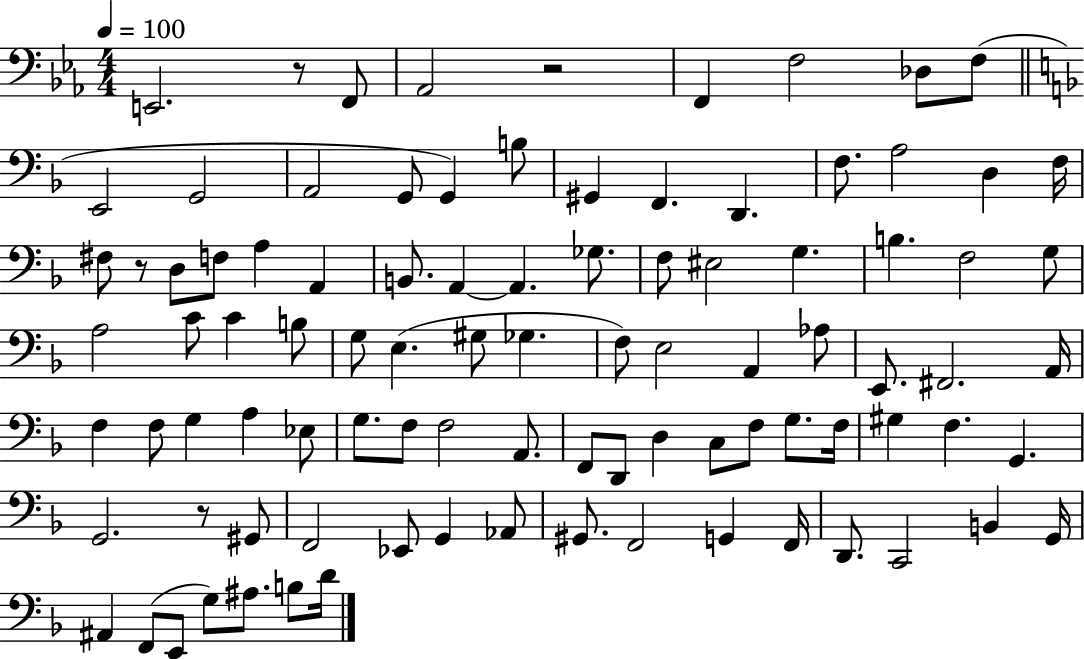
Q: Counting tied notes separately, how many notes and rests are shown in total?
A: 94